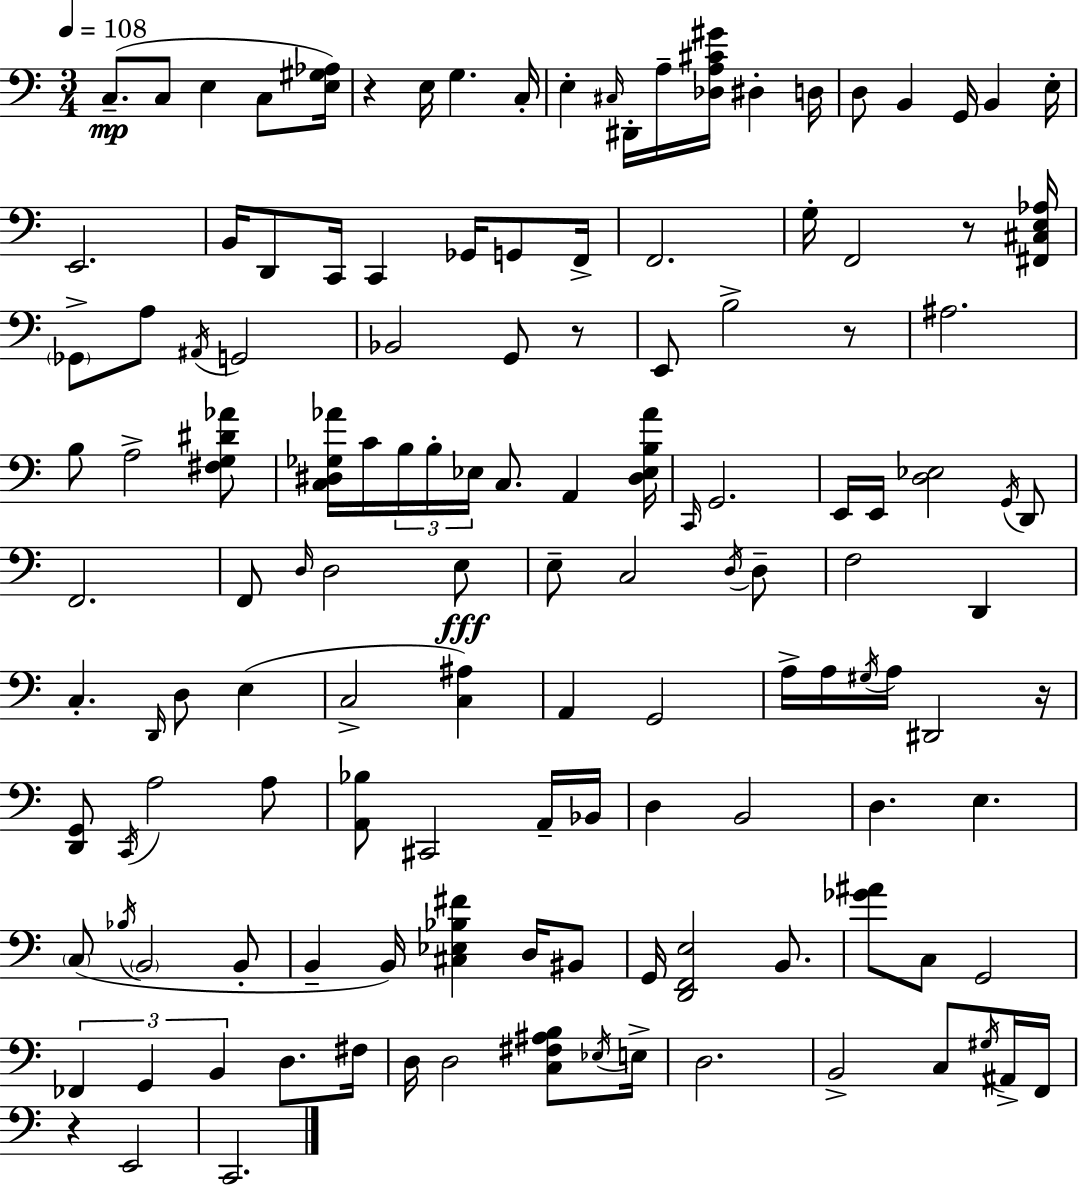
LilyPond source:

{
  \clef bass
  \numericTimeSignature
  \time 3/4
  \key a \minor
  \tempo 4 = 108
  c8.--(\mp c8 e4 c8 <e gis aes>16) | r4 e16 g4. c16-. | e4-. \grace { cis16 } dis,16-. a16-- <des a cis' gis'>16 dis4-. d16 | d8 b,4 g,16 b,4 e16-. | \break e,2. | b,16 d,8 c,16 c,4 ges,16 g,8 f,16-> | f,2. | g16-. f,2 r8 <fis, cis e aes>16 | \break \parenthesize ges,8-> a8 \acciaccatura { ais,16 } g,2 | bes,2 g,8 r8 | e,8 b2-> r8 | ais2. | \break b8 a2-> <fis g dis' aes'>8 | <c dis ges aes'>16 c'16 \tuplet 3/2 { b16 b16-. ees16 } c8. a,4 <dis ees b aes'>16 | \grace { c,16 } g,2. | e,16 e,16 <d ees>2 \acciaccatura { g,16 } d,8 | \break f,2. | f,8 \grace { d16 } d2 e8\fff | e8-- c2 \acciaccatura { d16 } d8-- | f2 d,4 | \break c4.-. \grace { d,16 } d8 e4( | c2-> <c ais>4) | a,4 g,2 | a16-> a16 \acciaccatura { gis16 } a16 dis,2 r16 | \break <d, g,>8 \acciaccatura { c,16 } a2 a8 | <a, bes>8 cis,2 a,16-- bes,16 | d4 b,2 | d4. e4. | \break \parenthesize c8( \acciaccatura { bes16 } \parenthesize b,2 b,8-. | b,4-- b,16) <cis ees bes fis'>4 d16 bis,8 | g,16 <d, f, e>2 b,8. | <ges' ais'>8 c8 g,2 | \break \tuplet 3/2 { fes,4 g,4 b,4 } d8. fis16 | d16 d2 <c fis ais b>8 \acciaccatura { ees16 } e16-> | d2. | b,2-> c8 \acciaccatura { gis16 } ais,16-> f,16 | \break r4 e,2 | c,2. | \bar "|."
}